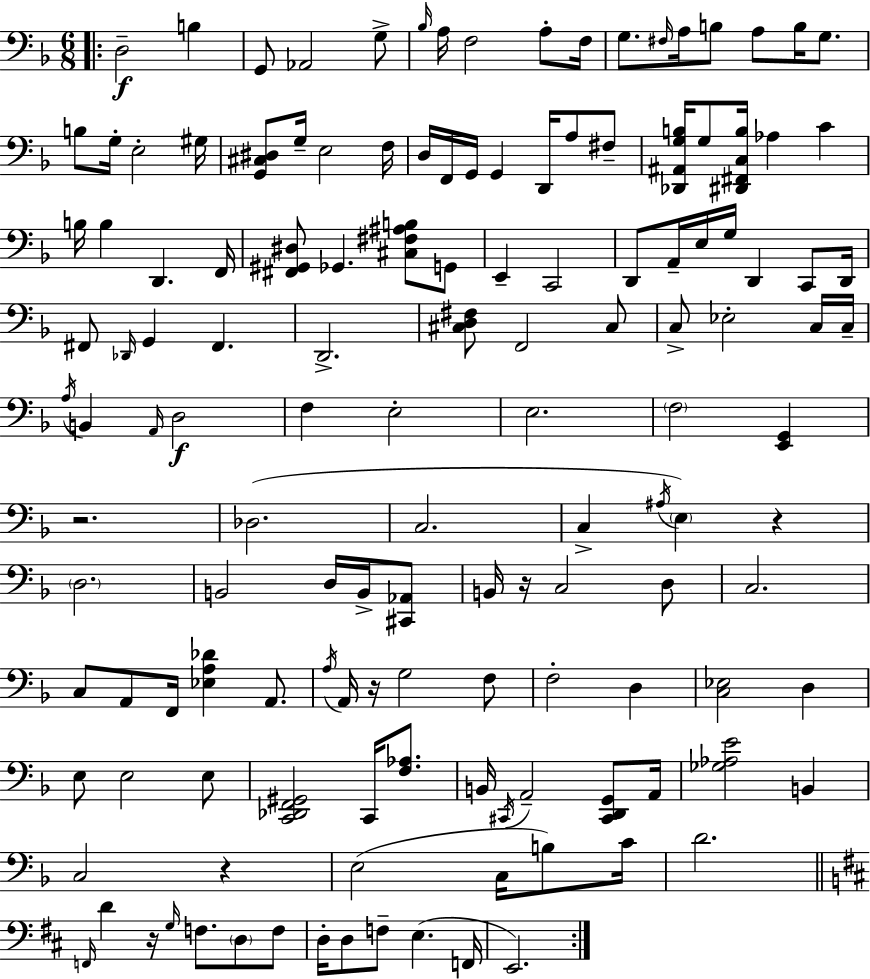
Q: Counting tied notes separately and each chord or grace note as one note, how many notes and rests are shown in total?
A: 139